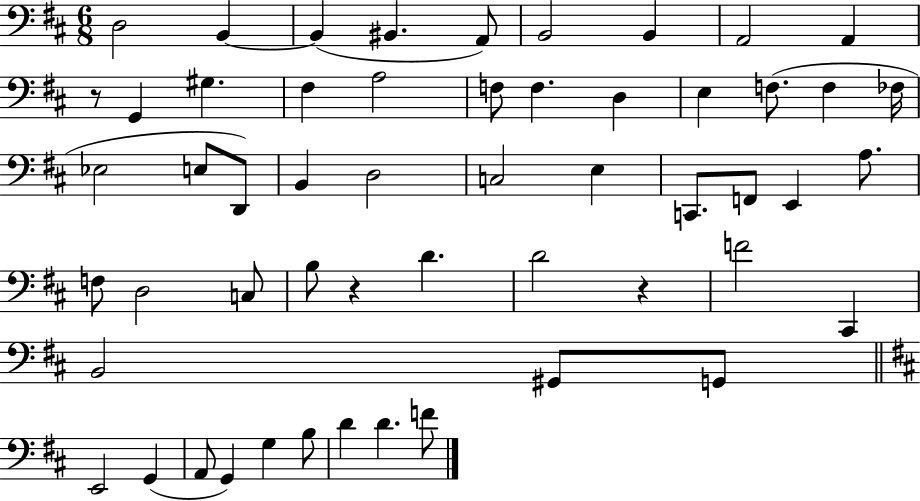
{
  \clef bass
  \numericTimeSignature
  \time 6/8
  \key d \major
  d2 b,4~ | b,4( bis,4. a,8) | b,2 b,4 | a,2 a,4 | \break r8 g,4 gis4. | fis4 a2 | f8 f4. d4 | e4 f8.( f4 fes16 | \break ees2 e8 d,8) | b,4 d2 | c2 e4 | c,8. f,8 e,4 a8. | \break f8 d2 c8 | b8 r4 d'4. | d'2 r4 | f'2 cis,4 | \break b,2 gis,8 g,8 | \bar "||" \break \key d \major e,2 g,4( | a,8 g,4) g4 b8 | d'4 d'4. f'8 | \bar "|."
}